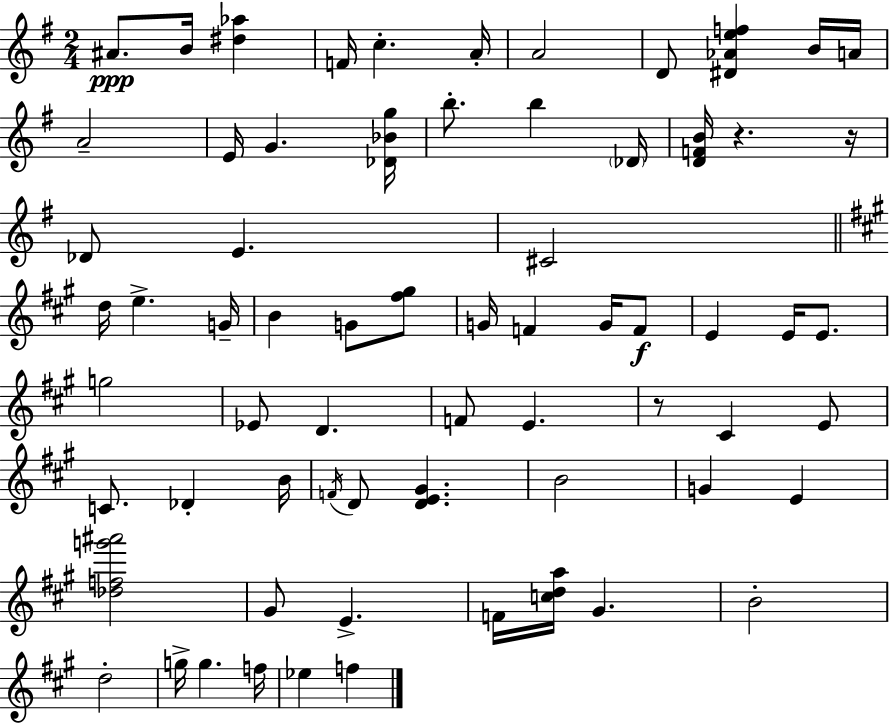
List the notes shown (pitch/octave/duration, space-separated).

A#4/e. B4/s [D#5,Ab5]/q F4/s C5/q. A4/s A4/h D4/e [D#4,Ab4,E5,F5]/q B4/s A4/s A4/h E4/s G4/q. [Db4,Bb4,G5]/s B5/e. B5/q Db4/s [D4,F4,B4]/s R/q. R/s Db4/e E4/q. C#4/h D5/s E5/q. G4/s B4/q G4/e [F#5,G#5]/e G4/s F4/q G4/s F4/e E4/q E4/s E4/e. G5/h Eb4/e D4/q. F4/e E4/q. R/e C#4/q E4/e C4/e. Db4/q B4/s {F4/s} D4/e [D4,E4,G#4]/q. B4/h G4/q E4/q [Db5,F5,G6,A#6]/h G#4/e E4/q. F4/s [C5,D5,A5]/s G#4/q. B4/h D5/h G5/s G5/q. F5/s Eb5/q F5/q